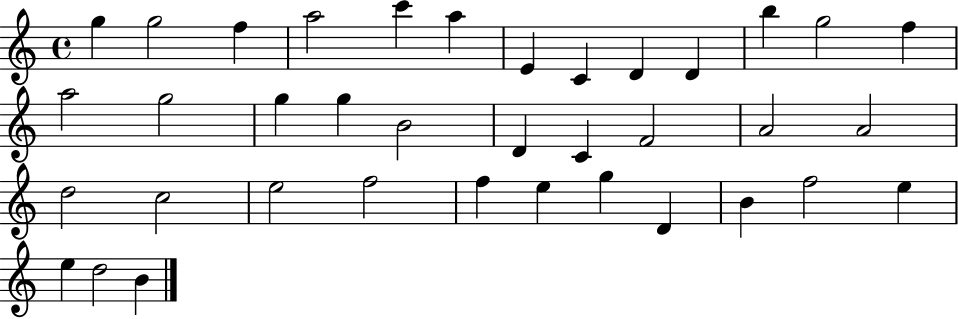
{
  \clef treble
  \time 4/4
  \defaultTimeSignature
  \key c \major
  g''4 g''2 f''4 | a''2 c'''4 a''4 | e'4 c'4 d'4 d'4 | b''4 g''2 f''4 | \break a''2 g''2 | g''4 g''4 b'2 | d'4 c'4 f'2 | a'2 a'2 | \break d''2 c''2 | e''2 f''2 | f''4 e''4 g''4 d'4 | b'4 f''2 e''4 | \break e''4 d''2 b'4 | \bar "|."
}